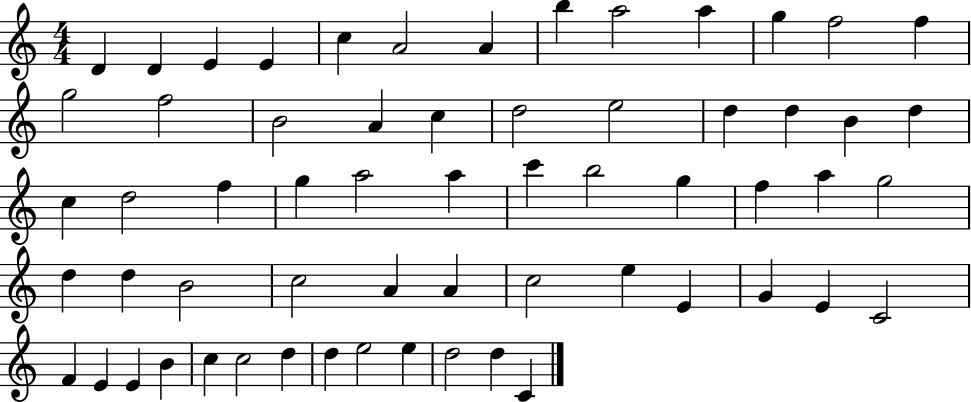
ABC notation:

X:1
T:
M:4/4
L:1/8
K:C
D2 D2 E2 E2 | c2 A4 A2 | b2 a4 a2 | g2 f4 f2 |
g4 f4 | B4 A2 c2 | d4 e4 | d2 d2 B2 d2 |
c2 d4 f2 | g2 a4 a2 | c'2 b4 g2 | f2 a2 g4 |
d2 d2 B4 | c4 A2 A2 | c4 e2 E2 | G2 E2 C4 |
F2 E2 E2 B2 | c2 c4 d2 | d2 e4 e2 | d4 d2 C2 |]